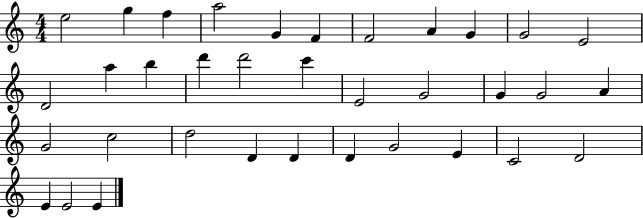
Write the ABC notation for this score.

X:1
T:
M:4/4
L:1/8
K:C
e4 g2 f2 | a4 G2 F2 | F4 A2 G2 | G4 E4 |
D4 a2 b2 | d'2 d'4 c'2 | E4 G4 | G2 G4 A2 |
G4 c4 | d4 D2 D2 | D2 G4 E2 | C4 D4 |
E2 E4 E2 |]